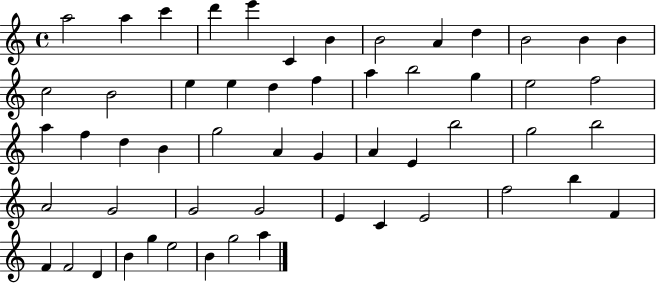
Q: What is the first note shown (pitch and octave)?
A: A5